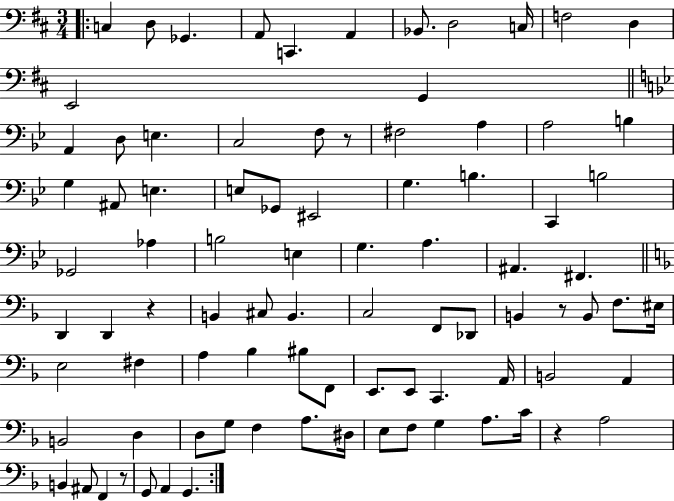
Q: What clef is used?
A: bass